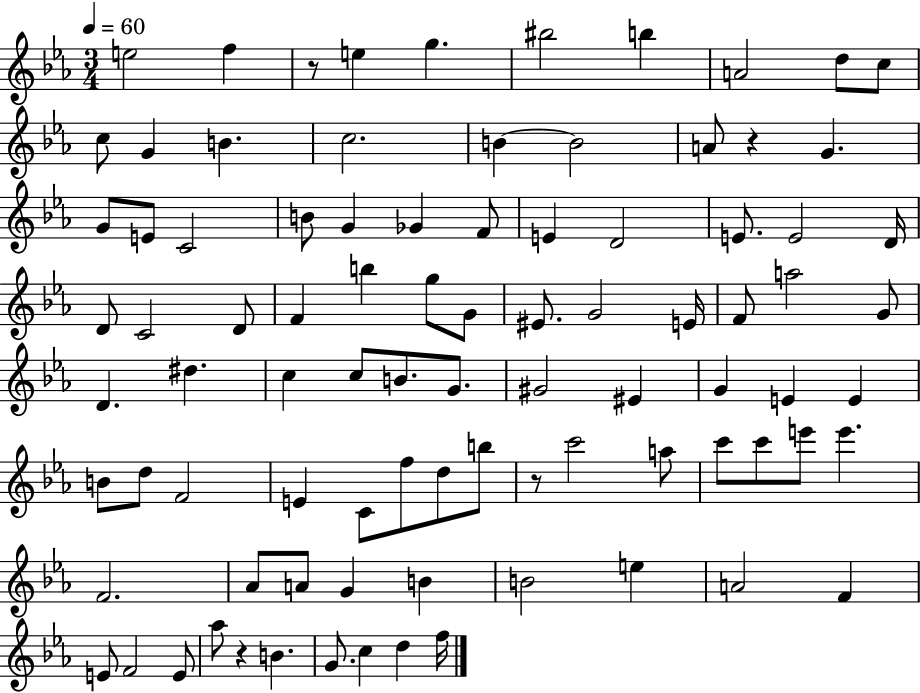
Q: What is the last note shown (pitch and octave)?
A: F5